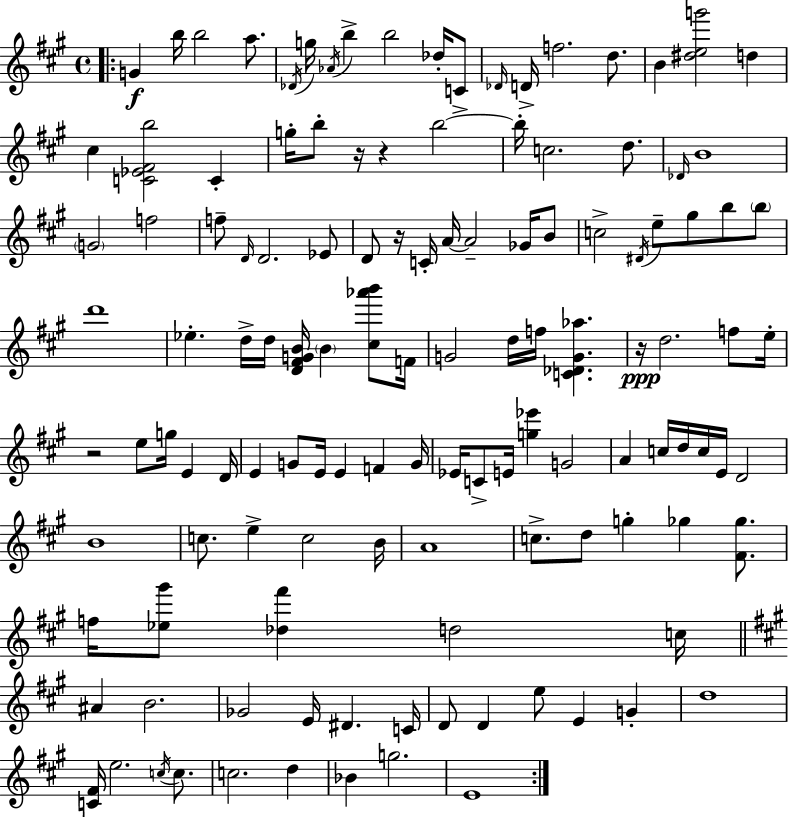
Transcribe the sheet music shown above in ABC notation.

X:1
T:
M:C
L:1/8
K:A
|: !f!=G2 b/2 b4 a3/2 | {/_D/2} =g/2 {/_A/2} !accent!b2 b4 ._d/2 !accent!=C | {_D/2} !accent!=D/2 =f6 =d3/2 | B2 [^de=g']4 =d2 |
c2 [=C_EFb]4 .=C2 | .=g/2 .b z/2 z2 b4- | .b/2 =c6 d3/2 | {_D/2} B8 |
=G4 =f4 | !tenuto!=f {D/2} D6 _E | D z/2 .=C/2 A/2- !tenuto!A4 _G/2 B | !accent!=c4 {/^D/2} !tenuto!e g b b |
d'8 | ._e3 !accent!d/2 d/2 [DF=GB]/2 B2 [c_a'b'] =F/2 | =G4 d/2 =f/2 [=C_D=G_a]3 | !ppp!z/2 d6 =f .e/2 |
z4 e =g/2 E2 D/2 | E2 =G E/2 E2 =F2 =G/2 | _E/2 !accent!=C =E/2 [=g_e']2 =G4 | A2 =c/2 d/2 =c/2 E/2 D4 |
B8 | =c3/2 !accent!e2 =c4 B/2 | A8 | !accent!=c3/2 d .=g2 _g2 [F_g]3/2 |
=f/2 [_eg'] [_d^f']2 =d4 =c/2 ||
K:A
^A2 B6 | _G4 E/2 ^D3 =C/2 | D D2 e E2 .=G2 | d8 |
[=CF]/2 e6 {/=c/2} =c3/2 | =c6 d2 | _B2 =g6 | E8 :|